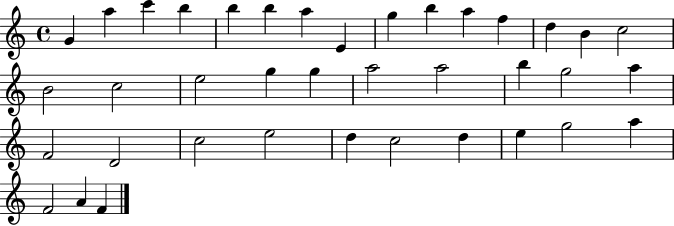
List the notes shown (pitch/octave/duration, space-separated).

G4/q A5/q C6/q B5/q B5/q B5/q A5/q E4/q G5/q B5/q A5/q F5/q D5/q B4/q C5/h B4/h C5/h E5/h G5/q G5/q A5/h A5/h B5/q G5/h A5/q F4/h D4/h C5/h E5/h D5/q C5/h D5/q E5/q G5/h A5/q F4/h A4/q F4/q